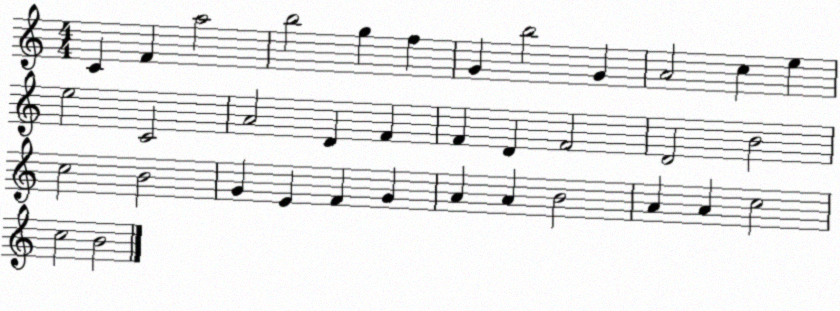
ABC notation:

X:1
T:
M:4/4
L:1/8
K:C
C2 F2 a4 | b4 g2 f2 | G2 b4 G2 | A4 c2 e2 |
e4 C4 | A4 D2 F2 | F2 D2 F4 | D4 B4 |
c4 B4 | G2 E2 F2 G2 | A2 A2 B4 | A2 A2 c4 |
c4 B4 |]